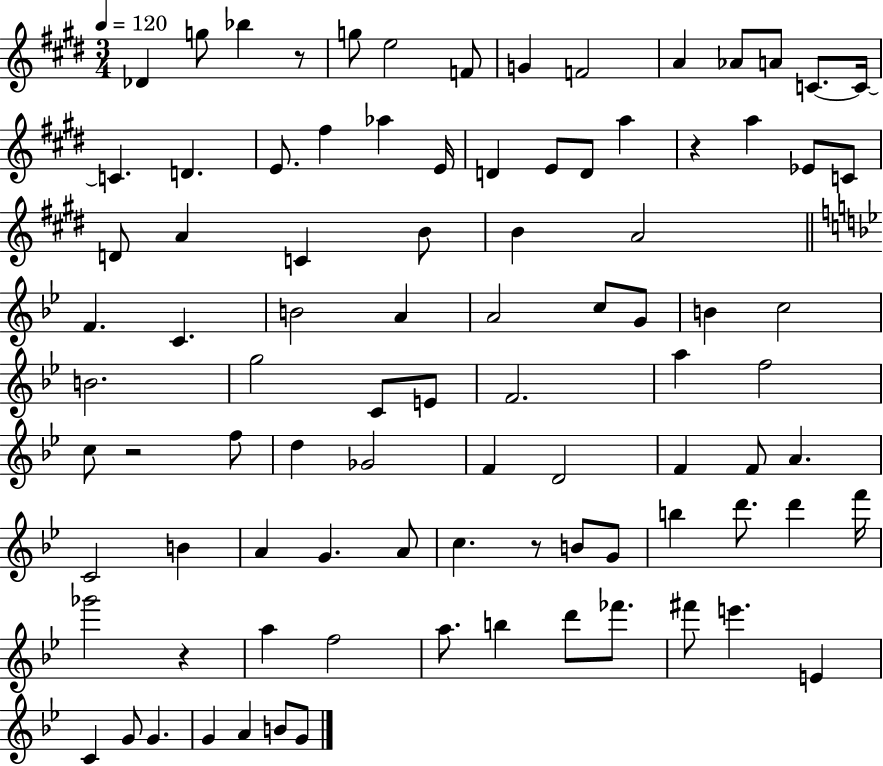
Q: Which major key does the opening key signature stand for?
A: E major